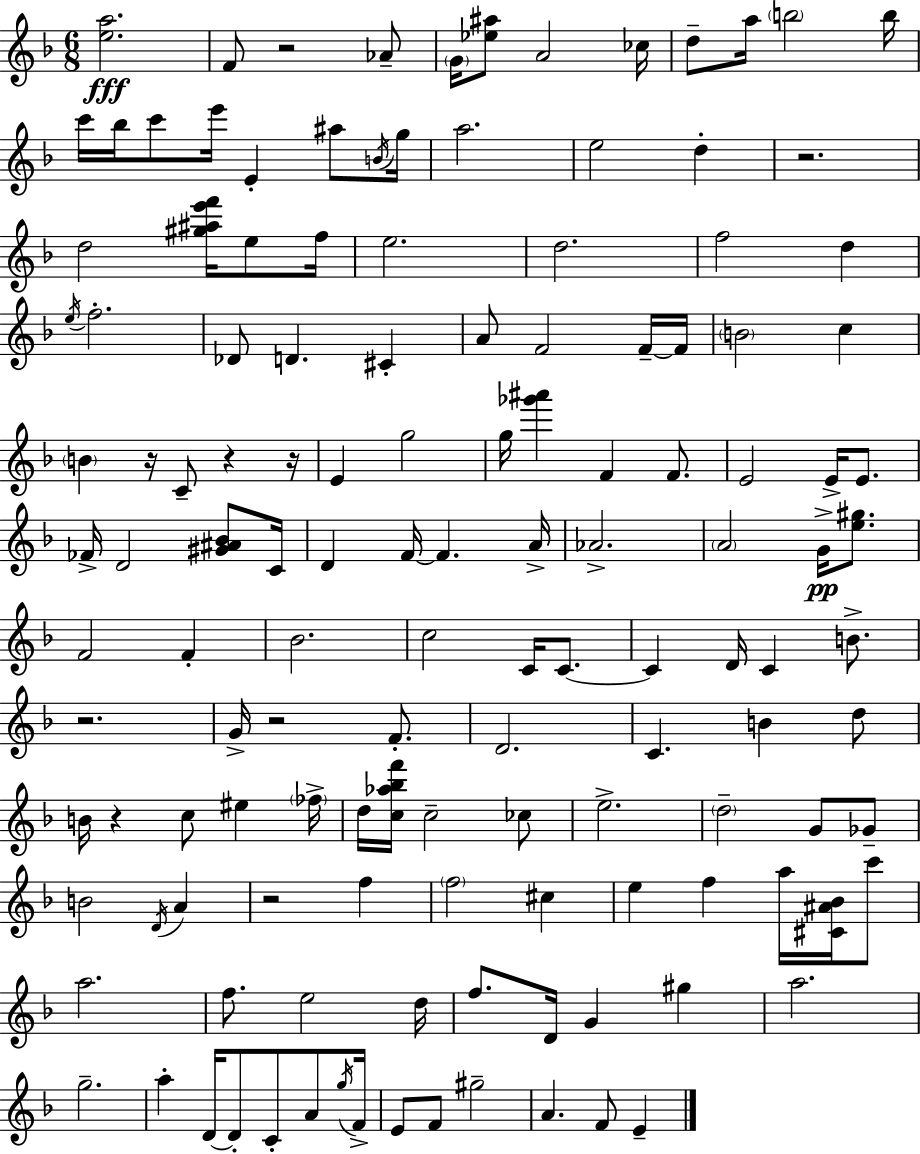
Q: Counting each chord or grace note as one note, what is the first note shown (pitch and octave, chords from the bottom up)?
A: [E5,A5]